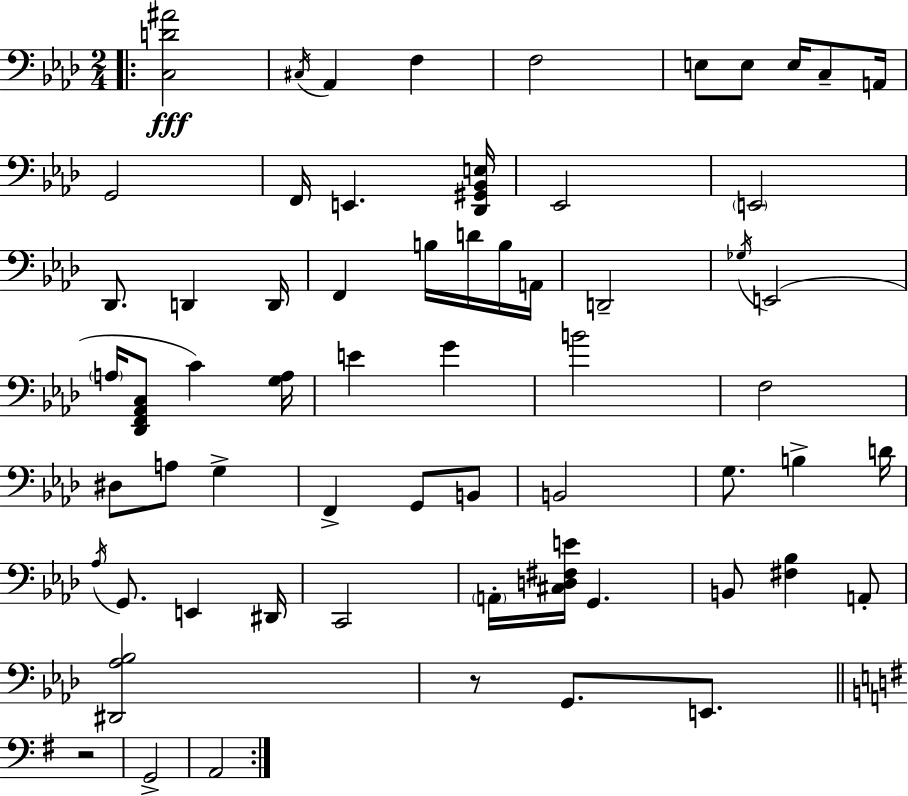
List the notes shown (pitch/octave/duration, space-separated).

[C3,D4,A#4]/h {C#3/s} Ab2/q F3/q F3/h E3/e E3/e E3/s C3/e A2/s G2/h F2/s E2/q. [Db2,G#2,Bb2,E3]/s Eb2/h E2/h Db2/e. D2/q D2/s F2/q B3/s D4/s B3/s A2/s D2/h {Gb3/s} E2/h A3/s [Db2,F2,Ab2,C3]/e C4/q [G3,A3]/s E4/q G4/q B4/h F3/h D#3/e A3/e G3/q F2/q G2/e B2/e B2/h G3/e. B3/q D4/s {Ab3/s} G2/e. E2/q D#2/s C2/h A2/s [C#3,D3,F#3,E4]/s G2/q. B2/e [F#3,Bb3]/q A2/e [D#2,Ab3,Bb3]/h R/e G2/e. E2/e. R/h G2/h A2/h